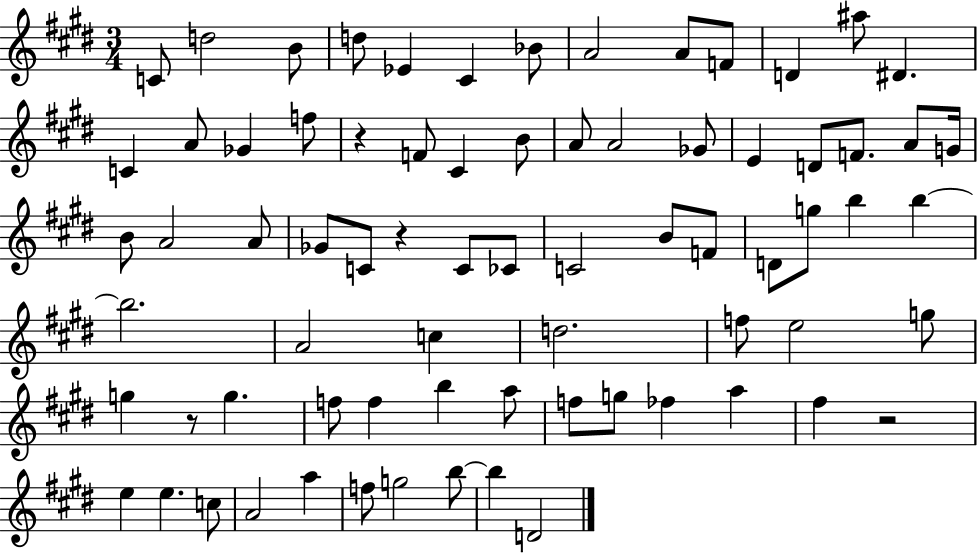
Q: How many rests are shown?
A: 4